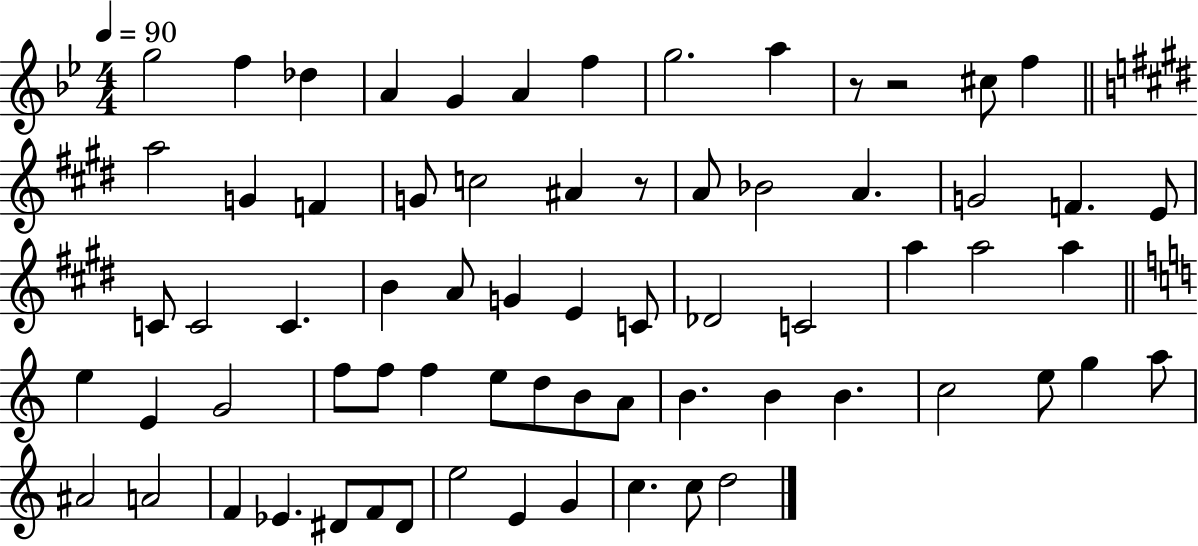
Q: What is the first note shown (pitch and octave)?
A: G5